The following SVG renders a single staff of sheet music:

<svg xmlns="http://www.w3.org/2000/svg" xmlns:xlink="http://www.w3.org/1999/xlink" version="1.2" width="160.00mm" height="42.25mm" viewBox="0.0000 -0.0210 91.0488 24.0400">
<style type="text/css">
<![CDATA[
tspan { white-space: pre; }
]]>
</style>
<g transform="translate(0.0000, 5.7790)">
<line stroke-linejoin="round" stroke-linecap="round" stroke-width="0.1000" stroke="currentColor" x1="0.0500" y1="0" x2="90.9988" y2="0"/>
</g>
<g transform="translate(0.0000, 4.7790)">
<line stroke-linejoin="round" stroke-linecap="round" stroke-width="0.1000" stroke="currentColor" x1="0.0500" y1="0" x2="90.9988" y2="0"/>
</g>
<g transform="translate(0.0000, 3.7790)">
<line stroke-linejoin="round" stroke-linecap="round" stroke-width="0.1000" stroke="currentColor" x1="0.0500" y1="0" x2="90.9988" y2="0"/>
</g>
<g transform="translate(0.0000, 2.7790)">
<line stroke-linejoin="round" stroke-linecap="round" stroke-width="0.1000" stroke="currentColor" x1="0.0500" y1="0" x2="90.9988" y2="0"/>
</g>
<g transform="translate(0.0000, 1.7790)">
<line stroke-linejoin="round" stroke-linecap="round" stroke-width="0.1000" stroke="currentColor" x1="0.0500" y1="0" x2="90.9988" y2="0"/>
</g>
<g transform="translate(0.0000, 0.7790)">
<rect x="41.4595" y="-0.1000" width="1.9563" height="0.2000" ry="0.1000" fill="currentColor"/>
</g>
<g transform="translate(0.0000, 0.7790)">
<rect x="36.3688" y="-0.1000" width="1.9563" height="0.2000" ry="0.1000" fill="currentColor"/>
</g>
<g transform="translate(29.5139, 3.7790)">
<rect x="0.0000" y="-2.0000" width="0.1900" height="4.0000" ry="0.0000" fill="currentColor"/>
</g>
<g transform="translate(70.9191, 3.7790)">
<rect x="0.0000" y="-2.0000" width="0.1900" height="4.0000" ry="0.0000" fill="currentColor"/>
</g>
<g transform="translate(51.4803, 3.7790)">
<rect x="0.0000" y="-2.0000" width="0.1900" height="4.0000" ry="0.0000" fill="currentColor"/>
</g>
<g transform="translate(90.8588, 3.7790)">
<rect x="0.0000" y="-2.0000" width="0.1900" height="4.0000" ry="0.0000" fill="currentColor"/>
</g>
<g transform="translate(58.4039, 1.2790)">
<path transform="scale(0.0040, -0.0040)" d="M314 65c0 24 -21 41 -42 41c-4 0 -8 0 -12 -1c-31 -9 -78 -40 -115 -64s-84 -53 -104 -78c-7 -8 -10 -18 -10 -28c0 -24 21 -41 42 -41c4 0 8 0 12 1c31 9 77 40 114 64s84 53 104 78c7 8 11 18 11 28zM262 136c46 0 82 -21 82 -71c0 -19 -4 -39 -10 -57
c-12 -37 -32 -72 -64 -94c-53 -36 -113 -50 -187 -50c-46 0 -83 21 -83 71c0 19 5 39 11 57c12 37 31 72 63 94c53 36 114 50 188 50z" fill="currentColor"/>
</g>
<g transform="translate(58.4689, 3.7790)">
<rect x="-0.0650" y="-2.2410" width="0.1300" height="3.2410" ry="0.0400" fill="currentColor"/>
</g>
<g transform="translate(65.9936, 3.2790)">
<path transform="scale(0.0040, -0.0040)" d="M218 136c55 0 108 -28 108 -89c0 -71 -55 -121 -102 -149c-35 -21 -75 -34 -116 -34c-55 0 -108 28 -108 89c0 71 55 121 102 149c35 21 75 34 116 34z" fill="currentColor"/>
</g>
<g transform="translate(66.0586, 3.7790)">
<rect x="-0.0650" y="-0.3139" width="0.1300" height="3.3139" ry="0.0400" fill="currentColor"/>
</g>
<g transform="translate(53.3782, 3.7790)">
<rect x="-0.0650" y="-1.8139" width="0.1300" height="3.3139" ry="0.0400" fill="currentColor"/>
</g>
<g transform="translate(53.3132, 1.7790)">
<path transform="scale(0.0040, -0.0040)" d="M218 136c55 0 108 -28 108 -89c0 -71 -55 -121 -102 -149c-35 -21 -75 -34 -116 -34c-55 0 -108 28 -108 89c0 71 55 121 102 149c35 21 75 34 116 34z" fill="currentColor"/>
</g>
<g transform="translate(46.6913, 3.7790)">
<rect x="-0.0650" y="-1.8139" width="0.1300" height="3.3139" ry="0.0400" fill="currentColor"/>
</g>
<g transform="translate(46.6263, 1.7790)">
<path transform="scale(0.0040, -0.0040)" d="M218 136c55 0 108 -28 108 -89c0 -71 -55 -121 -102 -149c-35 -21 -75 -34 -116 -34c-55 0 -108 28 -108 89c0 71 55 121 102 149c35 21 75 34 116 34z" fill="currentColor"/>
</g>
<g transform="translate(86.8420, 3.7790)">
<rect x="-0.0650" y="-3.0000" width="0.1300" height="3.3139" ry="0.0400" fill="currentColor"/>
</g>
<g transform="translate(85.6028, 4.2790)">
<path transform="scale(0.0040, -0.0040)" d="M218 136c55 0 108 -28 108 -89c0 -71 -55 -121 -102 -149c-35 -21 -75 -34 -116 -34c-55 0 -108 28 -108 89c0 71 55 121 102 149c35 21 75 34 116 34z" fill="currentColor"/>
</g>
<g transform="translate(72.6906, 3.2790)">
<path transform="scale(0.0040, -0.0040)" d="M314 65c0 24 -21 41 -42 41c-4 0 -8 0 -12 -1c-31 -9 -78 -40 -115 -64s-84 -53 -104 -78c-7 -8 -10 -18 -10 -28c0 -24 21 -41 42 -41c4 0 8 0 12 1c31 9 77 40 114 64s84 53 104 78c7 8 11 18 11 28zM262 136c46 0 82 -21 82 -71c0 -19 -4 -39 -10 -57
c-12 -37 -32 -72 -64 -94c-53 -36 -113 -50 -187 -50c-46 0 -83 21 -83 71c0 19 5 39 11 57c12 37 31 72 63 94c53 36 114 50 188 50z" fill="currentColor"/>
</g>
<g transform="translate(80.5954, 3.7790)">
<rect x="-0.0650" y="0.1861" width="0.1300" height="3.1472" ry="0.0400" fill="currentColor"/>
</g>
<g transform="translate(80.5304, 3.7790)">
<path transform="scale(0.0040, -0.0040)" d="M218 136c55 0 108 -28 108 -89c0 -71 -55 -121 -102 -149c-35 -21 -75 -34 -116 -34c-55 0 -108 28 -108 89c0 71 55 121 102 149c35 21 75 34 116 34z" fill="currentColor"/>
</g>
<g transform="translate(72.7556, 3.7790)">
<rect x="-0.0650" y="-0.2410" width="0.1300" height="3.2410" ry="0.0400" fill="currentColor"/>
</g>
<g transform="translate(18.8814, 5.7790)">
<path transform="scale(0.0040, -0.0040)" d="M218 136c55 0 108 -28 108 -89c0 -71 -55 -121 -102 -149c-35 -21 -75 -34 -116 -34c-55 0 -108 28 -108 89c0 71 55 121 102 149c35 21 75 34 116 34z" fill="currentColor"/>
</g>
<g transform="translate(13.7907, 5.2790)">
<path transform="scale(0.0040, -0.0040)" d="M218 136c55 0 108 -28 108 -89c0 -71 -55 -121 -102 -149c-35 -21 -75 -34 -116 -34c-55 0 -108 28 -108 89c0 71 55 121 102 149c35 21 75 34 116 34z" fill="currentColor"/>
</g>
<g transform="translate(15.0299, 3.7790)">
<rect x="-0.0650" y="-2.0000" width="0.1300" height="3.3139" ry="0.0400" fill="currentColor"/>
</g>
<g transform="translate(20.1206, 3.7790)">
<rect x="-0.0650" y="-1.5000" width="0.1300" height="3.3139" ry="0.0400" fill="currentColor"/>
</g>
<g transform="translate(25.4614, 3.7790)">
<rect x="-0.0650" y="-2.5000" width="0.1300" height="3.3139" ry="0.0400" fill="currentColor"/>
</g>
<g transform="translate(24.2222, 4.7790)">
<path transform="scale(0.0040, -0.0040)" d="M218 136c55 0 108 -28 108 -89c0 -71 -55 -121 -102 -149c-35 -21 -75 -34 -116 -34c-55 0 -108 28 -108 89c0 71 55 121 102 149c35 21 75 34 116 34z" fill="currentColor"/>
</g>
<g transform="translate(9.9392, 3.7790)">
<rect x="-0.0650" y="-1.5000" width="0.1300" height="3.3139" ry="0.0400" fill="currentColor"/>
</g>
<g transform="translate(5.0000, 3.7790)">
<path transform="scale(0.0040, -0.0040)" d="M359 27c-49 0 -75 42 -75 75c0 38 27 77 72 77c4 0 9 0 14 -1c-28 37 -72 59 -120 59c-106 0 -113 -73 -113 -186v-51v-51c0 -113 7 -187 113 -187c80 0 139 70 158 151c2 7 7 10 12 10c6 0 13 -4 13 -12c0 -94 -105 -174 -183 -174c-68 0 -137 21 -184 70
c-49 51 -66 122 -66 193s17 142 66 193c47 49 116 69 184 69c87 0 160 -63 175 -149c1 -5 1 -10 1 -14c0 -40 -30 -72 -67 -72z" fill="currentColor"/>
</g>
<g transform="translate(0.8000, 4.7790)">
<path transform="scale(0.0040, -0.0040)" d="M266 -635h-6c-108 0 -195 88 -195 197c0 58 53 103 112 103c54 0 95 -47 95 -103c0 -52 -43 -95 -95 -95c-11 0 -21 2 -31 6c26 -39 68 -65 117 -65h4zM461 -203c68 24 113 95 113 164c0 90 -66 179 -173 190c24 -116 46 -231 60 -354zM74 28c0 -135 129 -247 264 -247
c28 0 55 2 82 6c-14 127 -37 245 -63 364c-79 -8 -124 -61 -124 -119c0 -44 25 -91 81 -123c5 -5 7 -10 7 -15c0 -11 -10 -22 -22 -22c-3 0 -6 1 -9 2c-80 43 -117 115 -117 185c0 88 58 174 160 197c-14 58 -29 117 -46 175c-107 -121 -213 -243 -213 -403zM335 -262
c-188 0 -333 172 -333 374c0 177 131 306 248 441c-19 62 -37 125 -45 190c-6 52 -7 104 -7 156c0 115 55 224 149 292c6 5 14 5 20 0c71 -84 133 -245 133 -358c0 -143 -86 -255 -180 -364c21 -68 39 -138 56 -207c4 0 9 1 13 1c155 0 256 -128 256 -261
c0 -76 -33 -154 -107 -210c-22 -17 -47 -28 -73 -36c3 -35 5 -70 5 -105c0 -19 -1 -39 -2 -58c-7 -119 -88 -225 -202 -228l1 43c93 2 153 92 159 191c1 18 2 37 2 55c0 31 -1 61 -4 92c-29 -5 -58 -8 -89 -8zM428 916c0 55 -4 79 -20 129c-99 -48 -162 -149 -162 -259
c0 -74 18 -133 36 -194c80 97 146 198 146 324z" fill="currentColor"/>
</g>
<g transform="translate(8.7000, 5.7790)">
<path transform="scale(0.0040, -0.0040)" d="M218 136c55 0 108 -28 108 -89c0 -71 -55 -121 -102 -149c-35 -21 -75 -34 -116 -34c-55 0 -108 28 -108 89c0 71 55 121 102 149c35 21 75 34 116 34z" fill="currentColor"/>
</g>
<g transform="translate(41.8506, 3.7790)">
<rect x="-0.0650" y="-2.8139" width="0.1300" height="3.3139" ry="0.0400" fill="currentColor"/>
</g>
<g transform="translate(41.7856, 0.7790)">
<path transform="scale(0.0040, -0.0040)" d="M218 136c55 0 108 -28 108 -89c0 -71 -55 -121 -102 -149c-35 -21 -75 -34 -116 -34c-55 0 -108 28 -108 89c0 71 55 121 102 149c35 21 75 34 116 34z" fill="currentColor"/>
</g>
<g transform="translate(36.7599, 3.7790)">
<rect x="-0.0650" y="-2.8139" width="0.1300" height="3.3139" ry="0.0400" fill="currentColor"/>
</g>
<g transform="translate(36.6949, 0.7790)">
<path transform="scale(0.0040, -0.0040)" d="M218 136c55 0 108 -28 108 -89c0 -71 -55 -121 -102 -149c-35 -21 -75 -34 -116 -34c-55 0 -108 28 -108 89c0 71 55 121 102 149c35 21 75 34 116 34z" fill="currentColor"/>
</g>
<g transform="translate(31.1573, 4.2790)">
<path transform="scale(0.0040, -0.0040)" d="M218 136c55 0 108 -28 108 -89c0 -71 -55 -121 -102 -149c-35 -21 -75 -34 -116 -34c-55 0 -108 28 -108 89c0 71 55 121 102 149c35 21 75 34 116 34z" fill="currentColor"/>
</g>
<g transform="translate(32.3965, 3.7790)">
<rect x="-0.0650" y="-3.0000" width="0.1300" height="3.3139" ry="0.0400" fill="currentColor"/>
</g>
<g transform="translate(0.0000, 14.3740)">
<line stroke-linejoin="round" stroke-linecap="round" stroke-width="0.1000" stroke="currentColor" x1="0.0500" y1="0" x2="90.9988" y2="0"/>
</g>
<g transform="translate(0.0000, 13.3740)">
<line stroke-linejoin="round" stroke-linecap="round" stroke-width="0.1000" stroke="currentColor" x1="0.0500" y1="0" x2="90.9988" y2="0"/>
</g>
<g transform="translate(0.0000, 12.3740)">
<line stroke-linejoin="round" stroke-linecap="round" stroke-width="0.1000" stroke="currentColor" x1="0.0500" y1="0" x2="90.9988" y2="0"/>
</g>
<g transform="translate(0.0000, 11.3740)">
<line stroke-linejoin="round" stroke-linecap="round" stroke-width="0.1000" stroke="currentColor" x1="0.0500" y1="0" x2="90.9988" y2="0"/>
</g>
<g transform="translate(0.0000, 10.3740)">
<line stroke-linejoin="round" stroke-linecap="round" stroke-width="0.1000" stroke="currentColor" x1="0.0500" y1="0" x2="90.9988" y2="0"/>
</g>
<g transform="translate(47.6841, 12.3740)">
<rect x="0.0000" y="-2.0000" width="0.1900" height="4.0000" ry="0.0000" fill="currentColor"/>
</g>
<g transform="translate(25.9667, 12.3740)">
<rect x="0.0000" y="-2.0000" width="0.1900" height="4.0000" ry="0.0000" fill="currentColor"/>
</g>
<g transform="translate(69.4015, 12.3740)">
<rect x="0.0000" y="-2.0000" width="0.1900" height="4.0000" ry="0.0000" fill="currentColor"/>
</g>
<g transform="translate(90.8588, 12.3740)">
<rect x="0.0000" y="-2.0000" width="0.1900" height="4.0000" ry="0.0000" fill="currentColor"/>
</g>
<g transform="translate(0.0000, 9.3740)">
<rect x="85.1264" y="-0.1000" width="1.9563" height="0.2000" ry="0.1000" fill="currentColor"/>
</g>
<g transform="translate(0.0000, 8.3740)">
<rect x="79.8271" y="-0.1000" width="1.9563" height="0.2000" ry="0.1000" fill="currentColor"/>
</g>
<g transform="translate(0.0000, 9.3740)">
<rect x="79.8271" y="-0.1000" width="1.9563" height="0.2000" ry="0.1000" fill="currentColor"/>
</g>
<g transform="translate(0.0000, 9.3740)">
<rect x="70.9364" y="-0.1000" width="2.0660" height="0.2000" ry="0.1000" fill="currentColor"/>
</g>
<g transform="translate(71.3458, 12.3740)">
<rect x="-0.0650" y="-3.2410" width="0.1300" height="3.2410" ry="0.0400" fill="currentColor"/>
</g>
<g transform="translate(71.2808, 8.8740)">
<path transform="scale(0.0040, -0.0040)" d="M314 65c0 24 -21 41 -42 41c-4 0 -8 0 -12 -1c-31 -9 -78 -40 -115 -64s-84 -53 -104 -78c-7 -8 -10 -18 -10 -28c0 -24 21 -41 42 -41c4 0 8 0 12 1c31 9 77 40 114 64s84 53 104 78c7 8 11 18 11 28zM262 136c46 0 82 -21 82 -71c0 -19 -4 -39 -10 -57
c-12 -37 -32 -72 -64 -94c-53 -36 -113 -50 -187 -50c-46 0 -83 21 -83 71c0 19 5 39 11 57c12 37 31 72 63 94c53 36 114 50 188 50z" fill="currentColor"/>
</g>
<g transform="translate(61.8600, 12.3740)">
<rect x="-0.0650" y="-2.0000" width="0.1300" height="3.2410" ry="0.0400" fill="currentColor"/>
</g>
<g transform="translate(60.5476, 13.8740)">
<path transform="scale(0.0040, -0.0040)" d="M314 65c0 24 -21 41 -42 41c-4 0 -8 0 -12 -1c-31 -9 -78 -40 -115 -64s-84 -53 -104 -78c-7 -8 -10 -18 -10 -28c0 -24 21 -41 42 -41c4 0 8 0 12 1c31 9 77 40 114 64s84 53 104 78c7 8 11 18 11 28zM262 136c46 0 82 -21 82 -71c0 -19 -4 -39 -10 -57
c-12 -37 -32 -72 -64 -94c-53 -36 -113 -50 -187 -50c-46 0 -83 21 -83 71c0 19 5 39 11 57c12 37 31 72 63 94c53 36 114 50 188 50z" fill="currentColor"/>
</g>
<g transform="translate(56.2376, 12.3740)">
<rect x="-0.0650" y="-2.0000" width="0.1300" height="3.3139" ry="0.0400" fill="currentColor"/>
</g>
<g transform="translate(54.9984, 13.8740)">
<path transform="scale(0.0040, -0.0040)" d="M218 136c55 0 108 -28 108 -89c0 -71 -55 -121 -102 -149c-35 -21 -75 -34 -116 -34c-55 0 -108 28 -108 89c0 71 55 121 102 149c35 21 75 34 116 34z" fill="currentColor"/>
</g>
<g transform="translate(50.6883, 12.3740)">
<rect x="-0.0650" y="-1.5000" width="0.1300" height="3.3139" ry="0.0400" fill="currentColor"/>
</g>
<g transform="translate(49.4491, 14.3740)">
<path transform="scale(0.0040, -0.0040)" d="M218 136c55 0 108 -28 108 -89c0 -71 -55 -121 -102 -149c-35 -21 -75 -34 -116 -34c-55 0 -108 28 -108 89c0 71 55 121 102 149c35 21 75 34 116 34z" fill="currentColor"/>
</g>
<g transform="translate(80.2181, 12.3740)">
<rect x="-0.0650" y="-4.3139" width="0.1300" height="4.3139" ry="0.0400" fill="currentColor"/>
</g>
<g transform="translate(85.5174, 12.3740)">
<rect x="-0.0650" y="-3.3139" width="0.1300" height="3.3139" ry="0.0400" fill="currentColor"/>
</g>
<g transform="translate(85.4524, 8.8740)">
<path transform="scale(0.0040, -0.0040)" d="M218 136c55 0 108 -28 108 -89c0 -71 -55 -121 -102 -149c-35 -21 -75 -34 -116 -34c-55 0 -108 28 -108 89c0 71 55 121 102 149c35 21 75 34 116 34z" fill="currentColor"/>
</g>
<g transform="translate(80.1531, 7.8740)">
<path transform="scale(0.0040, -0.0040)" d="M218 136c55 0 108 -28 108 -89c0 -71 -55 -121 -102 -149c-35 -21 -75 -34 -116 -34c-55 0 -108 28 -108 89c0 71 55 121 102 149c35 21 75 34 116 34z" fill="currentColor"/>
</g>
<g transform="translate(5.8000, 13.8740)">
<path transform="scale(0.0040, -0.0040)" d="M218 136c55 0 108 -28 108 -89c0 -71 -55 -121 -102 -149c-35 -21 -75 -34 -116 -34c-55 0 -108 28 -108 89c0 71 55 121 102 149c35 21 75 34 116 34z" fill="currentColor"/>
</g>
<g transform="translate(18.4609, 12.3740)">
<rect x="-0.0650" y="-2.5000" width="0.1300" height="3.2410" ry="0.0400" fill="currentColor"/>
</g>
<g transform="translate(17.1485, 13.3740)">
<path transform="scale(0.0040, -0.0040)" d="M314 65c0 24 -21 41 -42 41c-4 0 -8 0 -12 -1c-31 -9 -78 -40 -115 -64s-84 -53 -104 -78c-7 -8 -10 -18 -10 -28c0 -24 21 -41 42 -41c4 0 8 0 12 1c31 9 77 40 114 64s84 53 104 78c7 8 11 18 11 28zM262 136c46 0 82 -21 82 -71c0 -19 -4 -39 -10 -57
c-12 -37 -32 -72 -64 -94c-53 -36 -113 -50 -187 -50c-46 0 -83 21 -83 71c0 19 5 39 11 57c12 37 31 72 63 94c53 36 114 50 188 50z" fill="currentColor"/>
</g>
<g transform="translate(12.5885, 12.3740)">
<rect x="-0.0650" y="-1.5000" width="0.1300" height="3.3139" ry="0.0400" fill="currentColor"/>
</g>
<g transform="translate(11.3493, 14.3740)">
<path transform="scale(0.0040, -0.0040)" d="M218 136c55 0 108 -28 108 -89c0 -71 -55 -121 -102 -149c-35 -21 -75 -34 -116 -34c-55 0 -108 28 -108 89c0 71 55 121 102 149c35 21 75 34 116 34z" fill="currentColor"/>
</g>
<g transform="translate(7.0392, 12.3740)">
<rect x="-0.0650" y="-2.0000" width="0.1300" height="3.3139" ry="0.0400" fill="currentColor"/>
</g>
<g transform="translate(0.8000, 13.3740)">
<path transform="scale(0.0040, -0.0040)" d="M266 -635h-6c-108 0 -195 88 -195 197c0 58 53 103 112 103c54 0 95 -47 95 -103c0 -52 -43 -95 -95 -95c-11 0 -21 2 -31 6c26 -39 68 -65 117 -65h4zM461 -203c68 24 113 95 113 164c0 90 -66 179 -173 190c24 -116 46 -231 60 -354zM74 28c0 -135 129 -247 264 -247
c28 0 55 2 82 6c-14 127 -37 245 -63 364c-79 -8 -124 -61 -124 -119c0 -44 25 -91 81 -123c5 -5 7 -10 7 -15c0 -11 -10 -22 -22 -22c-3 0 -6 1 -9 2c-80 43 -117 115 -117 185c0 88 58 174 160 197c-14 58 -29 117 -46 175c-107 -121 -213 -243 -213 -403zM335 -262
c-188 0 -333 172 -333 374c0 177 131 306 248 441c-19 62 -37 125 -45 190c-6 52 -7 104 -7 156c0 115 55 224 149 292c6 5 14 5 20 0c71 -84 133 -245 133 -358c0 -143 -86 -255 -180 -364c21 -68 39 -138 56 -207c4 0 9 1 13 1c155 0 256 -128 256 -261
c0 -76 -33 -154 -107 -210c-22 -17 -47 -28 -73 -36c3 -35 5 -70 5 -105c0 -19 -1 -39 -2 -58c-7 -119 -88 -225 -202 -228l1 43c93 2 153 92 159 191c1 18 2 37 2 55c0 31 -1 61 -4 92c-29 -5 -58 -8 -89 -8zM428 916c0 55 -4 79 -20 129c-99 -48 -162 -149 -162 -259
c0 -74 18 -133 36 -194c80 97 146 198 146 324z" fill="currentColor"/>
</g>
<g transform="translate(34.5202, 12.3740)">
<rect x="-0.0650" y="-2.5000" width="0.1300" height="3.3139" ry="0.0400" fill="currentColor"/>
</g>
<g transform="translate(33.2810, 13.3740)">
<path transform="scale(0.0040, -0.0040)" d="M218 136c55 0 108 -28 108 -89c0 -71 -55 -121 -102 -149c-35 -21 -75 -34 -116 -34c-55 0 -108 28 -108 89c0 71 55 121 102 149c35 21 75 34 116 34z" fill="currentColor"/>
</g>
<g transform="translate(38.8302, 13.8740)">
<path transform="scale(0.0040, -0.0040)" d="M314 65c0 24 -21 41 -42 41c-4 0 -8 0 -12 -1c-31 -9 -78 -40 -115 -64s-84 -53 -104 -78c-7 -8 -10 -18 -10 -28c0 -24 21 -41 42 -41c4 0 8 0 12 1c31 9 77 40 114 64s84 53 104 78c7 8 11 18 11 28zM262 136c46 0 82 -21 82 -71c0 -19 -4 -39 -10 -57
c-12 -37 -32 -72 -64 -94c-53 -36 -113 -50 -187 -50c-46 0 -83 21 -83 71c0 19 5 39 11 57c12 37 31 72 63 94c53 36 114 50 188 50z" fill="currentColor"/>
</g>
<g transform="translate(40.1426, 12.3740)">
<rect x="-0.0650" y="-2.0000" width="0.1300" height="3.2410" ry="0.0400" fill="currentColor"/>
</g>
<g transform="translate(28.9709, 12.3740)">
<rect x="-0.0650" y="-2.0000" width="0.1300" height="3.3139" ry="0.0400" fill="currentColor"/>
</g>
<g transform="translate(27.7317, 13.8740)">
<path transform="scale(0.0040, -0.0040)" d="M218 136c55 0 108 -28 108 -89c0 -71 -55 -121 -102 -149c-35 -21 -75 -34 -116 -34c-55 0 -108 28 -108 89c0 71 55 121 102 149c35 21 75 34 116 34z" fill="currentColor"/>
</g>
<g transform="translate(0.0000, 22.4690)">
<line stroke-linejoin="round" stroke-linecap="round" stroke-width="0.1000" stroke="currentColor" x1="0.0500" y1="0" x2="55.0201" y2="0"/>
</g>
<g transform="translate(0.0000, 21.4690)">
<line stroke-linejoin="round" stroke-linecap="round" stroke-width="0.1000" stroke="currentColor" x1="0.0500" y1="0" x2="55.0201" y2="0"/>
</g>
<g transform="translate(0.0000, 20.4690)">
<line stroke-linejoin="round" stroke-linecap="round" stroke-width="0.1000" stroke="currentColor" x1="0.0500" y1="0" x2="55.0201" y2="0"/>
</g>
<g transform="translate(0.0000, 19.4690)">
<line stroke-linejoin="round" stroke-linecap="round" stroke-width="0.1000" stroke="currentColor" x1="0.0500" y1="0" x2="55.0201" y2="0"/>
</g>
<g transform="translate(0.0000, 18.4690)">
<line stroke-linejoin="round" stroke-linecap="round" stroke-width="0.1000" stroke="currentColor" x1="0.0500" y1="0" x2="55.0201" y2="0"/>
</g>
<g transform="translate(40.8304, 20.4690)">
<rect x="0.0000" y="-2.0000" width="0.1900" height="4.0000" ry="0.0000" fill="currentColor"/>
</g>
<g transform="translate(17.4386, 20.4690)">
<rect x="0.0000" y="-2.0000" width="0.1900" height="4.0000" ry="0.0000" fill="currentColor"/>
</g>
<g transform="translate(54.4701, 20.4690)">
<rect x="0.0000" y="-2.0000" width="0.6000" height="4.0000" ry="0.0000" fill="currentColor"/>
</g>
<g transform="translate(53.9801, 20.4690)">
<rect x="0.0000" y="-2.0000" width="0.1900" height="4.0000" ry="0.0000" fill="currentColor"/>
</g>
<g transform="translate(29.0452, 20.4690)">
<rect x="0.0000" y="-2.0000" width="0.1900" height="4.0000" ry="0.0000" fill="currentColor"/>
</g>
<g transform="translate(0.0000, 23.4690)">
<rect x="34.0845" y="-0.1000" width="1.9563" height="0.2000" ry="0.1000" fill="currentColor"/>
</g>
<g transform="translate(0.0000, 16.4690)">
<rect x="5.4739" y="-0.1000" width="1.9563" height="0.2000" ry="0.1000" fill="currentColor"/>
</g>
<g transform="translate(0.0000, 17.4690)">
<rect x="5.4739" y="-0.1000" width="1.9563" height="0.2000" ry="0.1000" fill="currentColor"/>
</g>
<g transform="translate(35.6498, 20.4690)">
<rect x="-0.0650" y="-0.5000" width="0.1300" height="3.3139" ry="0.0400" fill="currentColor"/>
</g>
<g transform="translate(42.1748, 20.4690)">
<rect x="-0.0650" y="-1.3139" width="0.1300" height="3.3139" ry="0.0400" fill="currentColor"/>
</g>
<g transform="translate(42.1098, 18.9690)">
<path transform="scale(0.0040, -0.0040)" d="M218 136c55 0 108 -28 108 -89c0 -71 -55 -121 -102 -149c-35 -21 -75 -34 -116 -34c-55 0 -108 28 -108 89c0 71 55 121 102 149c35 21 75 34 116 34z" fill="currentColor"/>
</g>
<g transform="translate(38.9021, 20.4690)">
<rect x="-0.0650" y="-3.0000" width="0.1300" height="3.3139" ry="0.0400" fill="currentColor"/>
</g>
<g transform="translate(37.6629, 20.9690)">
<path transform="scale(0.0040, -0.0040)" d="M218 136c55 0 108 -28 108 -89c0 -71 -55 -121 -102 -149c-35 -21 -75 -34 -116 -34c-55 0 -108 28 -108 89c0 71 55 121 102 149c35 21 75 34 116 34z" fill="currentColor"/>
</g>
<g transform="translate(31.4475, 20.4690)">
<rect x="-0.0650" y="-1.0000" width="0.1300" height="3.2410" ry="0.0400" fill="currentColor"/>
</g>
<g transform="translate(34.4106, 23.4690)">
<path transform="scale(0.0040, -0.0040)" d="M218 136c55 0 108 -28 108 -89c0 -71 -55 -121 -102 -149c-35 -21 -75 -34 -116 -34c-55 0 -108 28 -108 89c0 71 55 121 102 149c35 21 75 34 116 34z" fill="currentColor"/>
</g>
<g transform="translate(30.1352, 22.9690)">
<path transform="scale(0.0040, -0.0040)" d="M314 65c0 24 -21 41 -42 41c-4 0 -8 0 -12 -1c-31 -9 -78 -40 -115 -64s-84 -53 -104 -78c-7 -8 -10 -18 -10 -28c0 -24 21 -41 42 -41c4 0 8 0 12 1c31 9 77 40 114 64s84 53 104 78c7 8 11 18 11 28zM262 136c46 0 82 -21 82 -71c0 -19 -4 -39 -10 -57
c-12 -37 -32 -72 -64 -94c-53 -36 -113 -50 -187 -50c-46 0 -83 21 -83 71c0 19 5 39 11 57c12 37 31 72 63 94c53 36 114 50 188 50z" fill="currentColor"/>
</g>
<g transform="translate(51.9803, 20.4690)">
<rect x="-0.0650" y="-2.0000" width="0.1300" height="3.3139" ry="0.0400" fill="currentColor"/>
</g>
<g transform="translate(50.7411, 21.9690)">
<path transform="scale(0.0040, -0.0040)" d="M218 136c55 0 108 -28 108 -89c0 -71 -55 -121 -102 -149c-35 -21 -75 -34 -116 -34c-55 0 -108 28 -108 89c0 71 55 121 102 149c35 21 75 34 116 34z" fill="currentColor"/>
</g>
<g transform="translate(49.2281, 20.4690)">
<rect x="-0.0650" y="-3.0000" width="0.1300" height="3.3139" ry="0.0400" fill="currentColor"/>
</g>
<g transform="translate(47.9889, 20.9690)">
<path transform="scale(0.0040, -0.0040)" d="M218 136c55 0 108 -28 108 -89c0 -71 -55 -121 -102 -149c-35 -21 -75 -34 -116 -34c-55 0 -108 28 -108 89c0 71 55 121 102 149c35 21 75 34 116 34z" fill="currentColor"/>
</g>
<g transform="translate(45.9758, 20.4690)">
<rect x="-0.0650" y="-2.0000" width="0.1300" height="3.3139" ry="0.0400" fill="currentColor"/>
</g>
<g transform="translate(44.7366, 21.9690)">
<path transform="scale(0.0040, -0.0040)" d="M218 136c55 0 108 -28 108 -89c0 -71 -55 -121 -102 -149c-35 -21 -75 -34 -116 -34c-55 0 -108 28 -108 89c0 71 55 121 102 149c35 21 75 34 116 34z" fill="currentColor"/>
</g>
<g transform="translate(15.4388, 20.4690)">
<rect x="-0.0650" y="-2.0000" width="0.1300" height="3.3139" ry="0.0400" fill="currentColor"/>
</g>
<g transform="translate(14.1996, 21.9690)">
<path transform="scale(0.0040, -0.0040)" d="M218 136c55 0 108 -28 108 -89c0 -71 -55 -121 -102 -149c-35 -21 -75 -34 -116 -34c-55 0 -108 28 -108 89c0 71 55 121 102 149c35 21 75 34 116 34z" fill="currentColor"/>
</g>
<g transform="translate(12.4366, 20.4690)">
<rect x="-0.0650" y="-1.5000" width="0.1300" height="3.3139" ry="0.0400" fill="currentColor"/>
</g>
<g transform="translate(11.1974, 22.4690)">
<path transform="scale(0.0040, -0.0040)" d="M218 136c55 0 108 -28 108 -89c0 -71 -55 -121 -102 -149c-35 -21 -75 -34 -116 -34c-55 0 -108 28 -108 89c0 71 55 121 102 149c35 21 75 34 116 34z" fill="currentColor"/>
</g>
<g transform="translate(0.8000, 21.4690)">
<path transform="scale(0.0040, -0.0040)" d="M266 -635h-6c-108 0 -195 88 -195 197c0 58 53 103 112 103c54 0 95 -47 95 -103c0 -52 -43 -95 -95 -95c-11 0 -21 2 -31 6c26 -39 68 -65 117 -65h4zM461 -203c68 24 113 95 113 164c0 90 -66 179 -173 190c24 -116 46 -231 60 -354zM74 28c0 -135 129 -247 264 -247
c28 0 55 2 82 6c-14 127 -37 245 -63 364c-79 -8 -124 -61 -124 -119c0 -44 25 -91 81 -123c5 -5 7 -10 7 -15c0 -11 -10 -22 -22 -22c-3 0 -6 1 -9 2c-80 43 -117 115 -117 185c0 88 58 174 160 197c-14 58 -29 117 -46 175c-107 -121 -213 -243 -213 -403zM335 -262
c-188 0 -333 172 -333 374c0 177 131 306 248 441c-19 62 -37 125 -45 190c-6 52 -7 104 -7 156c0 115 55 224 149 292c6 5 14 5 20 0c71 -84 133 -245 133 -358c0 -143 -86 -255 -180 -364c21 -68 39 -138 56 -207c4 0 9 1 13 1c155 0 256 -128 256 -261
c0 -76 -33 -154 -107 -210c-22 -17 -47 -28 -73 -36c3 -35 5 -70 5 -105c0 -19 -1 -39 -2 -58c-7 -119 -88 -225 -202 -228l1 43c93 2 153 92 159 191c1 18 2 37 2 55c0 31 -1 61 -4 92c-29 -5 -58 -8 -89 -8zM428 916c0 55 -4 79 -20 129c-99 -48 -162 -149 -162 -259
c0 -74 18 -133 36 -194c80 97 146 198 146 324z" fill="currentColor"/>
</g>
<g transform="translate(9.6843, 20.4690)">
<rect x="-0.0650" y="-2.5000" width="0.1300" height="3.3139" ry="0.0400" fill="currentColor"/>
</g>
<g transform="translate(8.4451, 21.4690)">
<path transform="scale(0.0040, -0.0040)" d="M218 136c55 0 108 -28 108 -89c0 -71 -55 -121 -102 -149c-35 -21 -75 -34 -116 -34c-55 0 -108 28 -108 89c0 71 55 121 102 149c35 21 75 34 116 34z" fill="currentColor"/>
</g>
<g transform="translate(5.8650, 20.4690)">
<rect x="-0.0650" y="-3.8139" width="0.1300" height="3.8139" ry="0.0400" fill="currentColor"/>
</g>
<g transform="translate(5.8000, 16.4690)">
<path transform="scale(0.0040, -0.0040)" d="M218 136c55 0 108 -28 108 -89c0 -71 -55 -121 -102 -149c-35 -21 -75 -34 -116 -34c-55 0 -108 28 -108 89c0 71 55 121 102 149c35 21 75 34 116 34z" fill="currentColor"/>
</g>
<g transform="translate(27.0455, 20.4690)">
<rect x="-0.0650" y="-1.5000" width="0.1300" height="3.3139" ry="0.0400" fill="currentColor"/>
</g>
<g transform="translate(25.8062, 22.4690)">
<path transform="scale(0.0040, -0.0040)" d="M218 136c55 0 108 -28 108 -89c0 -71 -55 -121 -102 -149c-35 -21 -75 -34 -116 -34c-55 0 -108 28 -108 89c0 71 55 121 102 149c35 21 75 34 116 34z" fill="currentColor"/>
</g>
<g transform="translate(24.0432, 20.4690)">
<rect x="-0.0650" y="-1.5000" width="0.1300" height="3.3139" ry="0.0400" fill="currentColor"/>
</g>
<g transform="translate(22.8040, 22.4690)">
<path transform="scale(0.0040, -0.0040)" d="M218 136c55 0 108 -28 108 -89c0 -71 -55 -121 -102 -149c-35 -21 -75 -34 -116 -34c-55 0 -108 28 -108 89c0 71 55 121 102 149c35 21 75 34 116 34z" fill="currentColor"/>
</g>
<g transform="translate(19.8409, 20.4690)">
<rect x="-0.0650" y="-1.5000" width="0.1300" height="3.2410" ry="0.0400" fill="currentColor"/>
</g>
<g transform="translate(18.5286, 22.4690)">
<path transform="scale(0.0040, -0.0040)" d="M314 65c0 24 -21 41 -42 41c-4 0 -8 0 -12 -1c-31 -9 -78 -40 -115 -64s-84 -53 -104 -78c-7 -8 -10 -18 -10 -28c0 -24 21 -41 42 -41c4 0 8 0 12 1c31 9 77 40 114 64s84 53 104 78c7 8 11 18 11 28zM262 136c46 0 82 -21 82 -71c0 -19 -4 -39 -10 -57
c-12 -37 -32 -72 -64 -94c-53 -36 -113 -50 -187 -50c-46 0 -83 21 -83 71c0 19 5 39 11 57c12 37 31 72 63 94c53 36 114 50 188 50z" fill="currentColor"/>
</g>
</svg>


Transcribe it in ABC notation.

X:1
T:
M:C
L:1/8
K:C
E2 F2 E2 G2 | A2 a2 a2 f2 | f2 g4 c2 | c4 B2 A2 |
F2 E2 G4 | F2 G2 F4 | E2 F2 F4 | b4 d'2 b2 |
c'2 G2 E2 F2 | E4 E2 E2 | D4 C2 A2 | e2 F2 A2 F2 |]